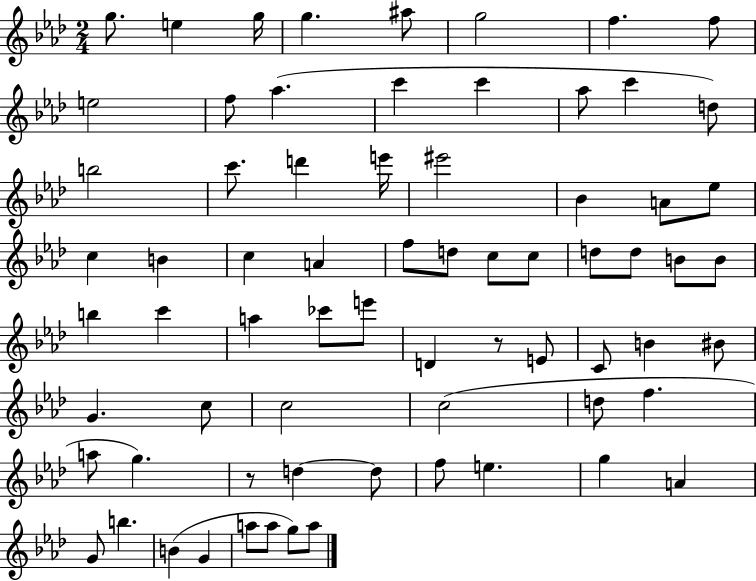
X:1
T:
M:2/4
L:1/8
K:Ab
g3/2 =e2 g/2 | g3 ^a | g4 | f3 f |
=e4 | f (a3 | c'2 c'2 | a c'2 =d) |
=b4 | c'3/2 =d'2 =e'/2 | ^e'4 | B2 =A e |
c2 =B2 | c2 =A2 | f =d c c | =d =d =B =B |
=b2 c'2 | =a2 _c' =e' | =D2 z =E | C =B2 ^B |
G3 c | c4 | (c4 | =d f3 |
=a g3) | z =d2- =d | f =e3 | g2 =A2 |
G =b3 | (=B2 G2 | =a =a g) =a |]